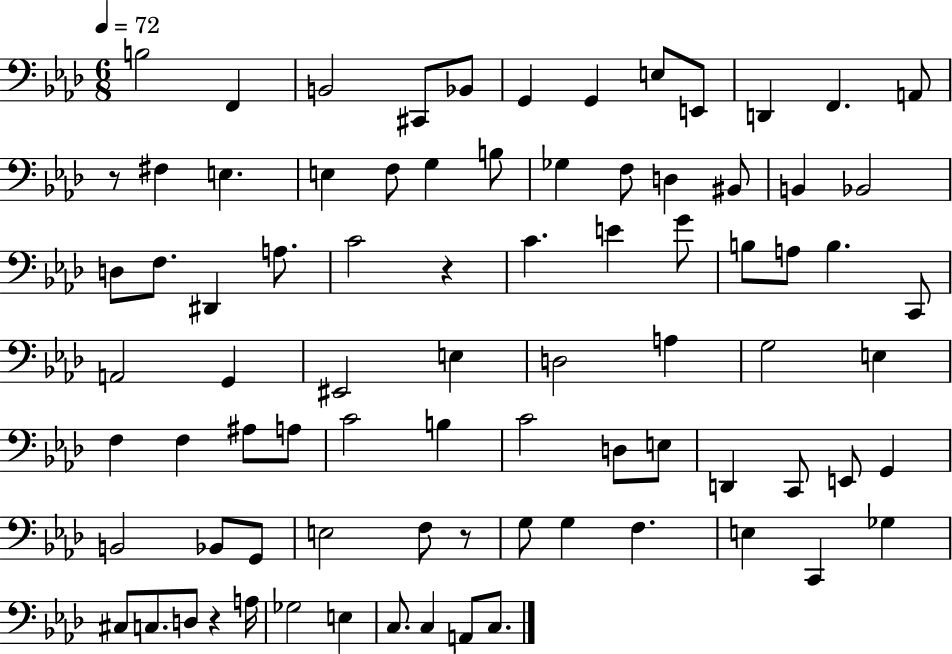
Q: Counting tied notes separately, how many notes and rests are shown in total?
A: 82